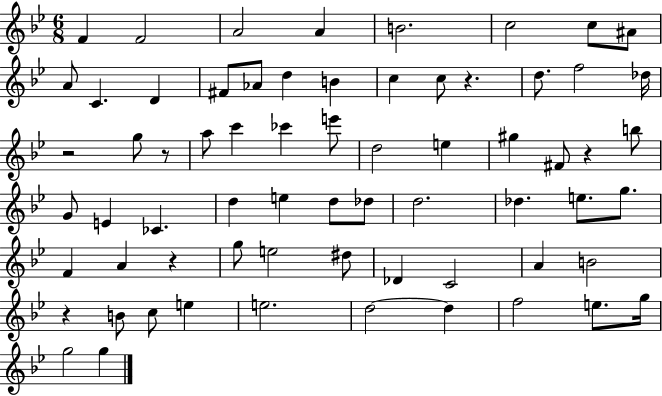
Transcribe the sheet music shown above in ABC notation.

X:1
T:
M:6/8
L:1/8
K:Bb
F2 F4 | A4 A2 | =B6 | c4 c ^A |
A C3 D2 | ^F _A d2 =B2 | c2 c z3 | d3/2 f4 _d/2 |
z4 g z | a c'2 _c'2 =e' | d4 =e2 | ^g2 ^F z2 =b |
G =E2 _C3 | d2 =e2 d _d | d6 | _d3 =e3/2 g3/2 |
F2 A2 z2 | g =e4 ^d | _D2 C4 | A2 =B4 |
z2 =B c =e2 | =e6 | d4- d2 | f4 =e3/2 g/2 |
g4 g2 |]